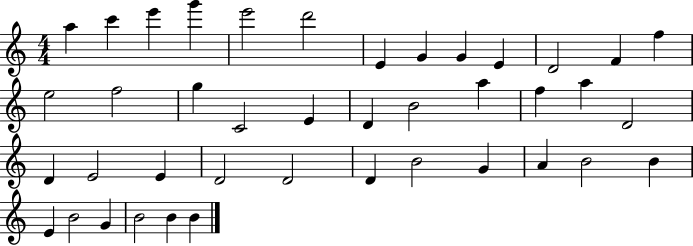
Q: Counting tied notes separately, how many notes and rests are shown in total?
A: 41